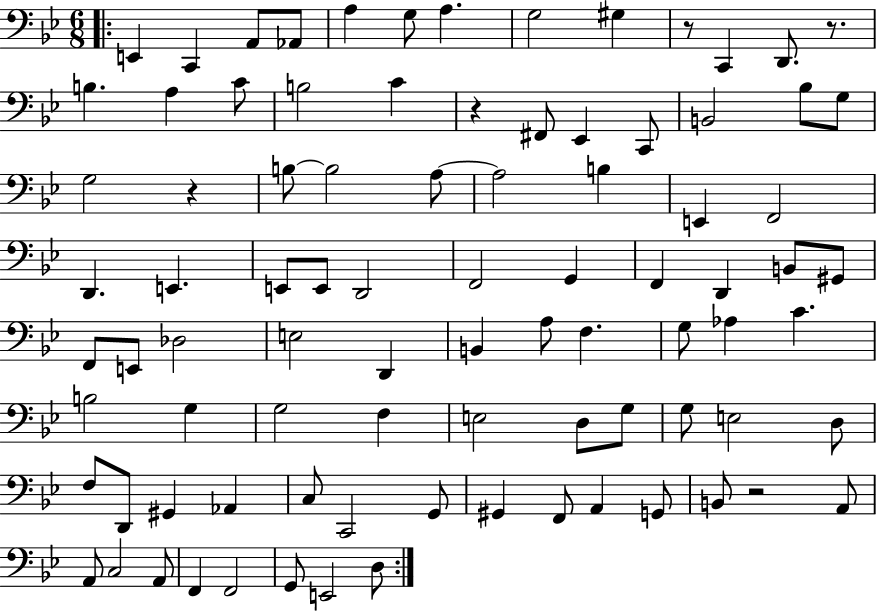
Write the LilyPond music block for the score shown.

{
  \clef bass
  \numericTimeSignature
  \time 6/8
  \key bes \major
  \repeat volta 2 { \bar ".|:" e,4 c,4 a,8 aes,8 | a4 g8 a4. | g2 gis4 | r8 c,4 d,8. r8. | \break b4. a4 c'8 | b2 c'4 | r4 fis,8 ees,4 c,8 | b,2 bes8 g8 | \break g2 r4 | b8~ b2 a8~ | a2 b4 | e,4 f,2 | \break d,4. e,4. | e,8 e,8 d,2 | f,2 g,4 | f,4 d,4 b,8 gis,8 | \break f,8 e,8 des2 | e2 d,4 | b,4 a8 f4. | g8 aes4 c'4. | \break b2 g4 | g2 f4 | e2 d8 g8 | g8 e2 d8 | \break f8 d,8 gis,4 aes,4 | c8 c,2 g,8 | gis,4 f,8 a,4 g,8 | b,8 r2 a,8 | \break a,8 c2 a,8 | f,4 f,2 | g,8 e,2 d8 | }
}